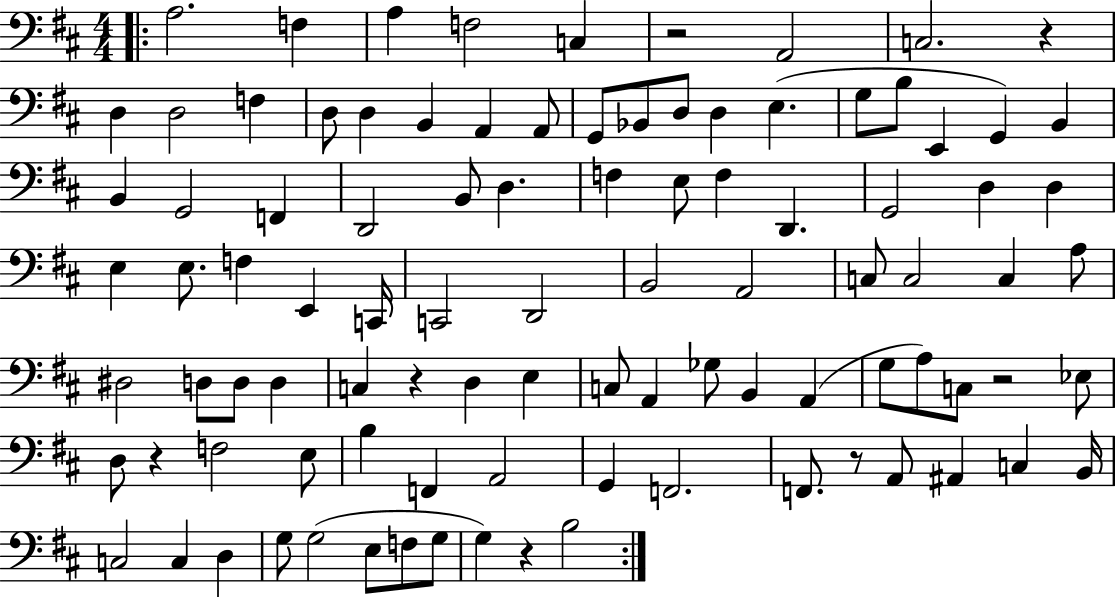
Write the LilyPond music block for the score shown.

{
  \clef bass
  \numericTimeSignature
  \time 4/4
  \key d \major
  \repeat volta 2 { \bar ".|:" a2. f4 | a4 f2 c4 | r2 a,2 | c2. r4 | \break d4 d2 f4 | d8 d4 b,4 a,4 a,8 | g,8 bes,8 d8 d4 e4.( | g8 b8 e,4 g,4) b,4 | \break b,4 g,2 f,4 | d,2 b,8 d4. | f4 e8 f4 d,4. | g,2 d4 d4 | \break e4 e8. f4 e,4 c,16 | c,2 d,2 | b,2 a,2 | c8 c2 c4 a8 | \break dis2 d8 d8 d4 | c4 r4 d4 e4 | c8 a,4 ges8 b,4 a,4( | g8 a8) c8 r2 ees8 | \break d8 r4 f2 e8 | b4 f,4 a,2 | g,4 f,2. | f,8. r8 a,8 ais,4 c4 b,16 | \break c2 c4 d4 | g8 g2( e8 f8 g8 | g4) r4 b2 | }
}